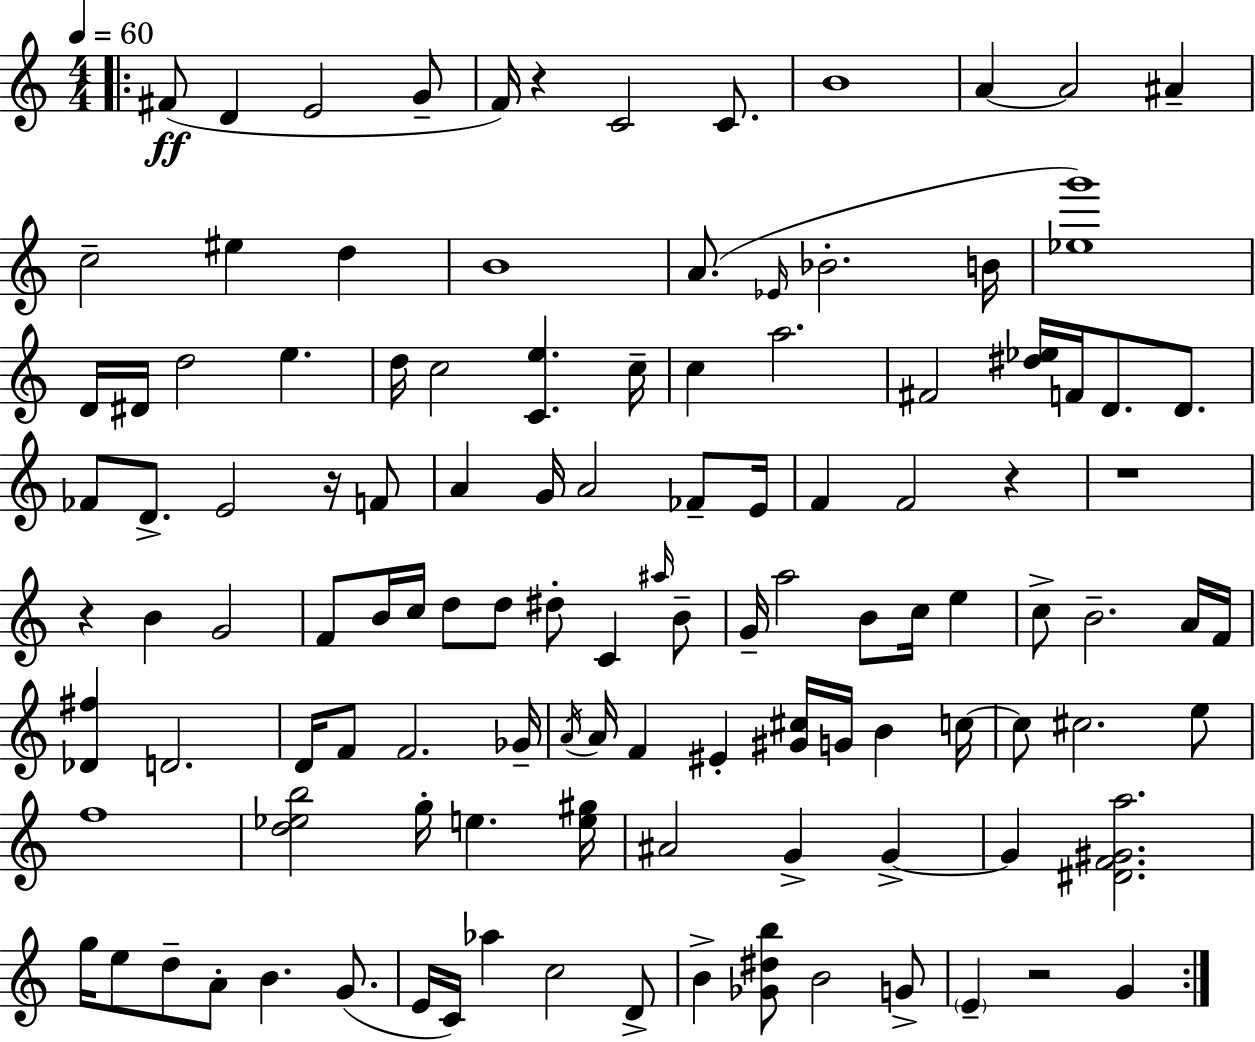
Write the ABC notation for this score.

X:1
T:
M:4/4
L:1/8
Q:1/4=60
K:C
|: (!ff!^F D2 E4 !tenuto!G | F/2) z2 C4 C3/2 | B8 | A2- A4 !tenuto!^A2 |
!tenuto!c4 ^e2 d2 | B8 | (A3/2 {_E/2} ._B6 =B/2 | [_eg']8) |
D/2 ^D/2 =d4 e3 | d/2 c4 [Ce]3 !tenuto!c/2 | c2 a6 | ^F4 [^d_e]/2 =F/2 =D3/2 =D3/2 |
_F !accent!D3/2 E4 z/2 =F | A2 G/2 A4 !tenuto!_F E/2 | F2 F4 z2 | z8 |
z2 B2 G4 | F B/2 c/2 d d .^d C2 {^a/2} !tenuto!B | !tenuto!G/2 a4 B c/2 e2 | !accent!c !tenuto!B6 A/2 F/2 |
[_D^f]2 =D6 | D/2 F F6 !tenuto!_G/2 | {/A/2} A/2 F2 .^E2 [^G^c]/2 =G/2 B2 =c/2- | c ^c6 e |
f8 | [d_eb]4 .g/2 =e3 [=e^g]/2 | ^A4 !accent!G2 !accent!G2- | G2 [^DF^Ga]6 |
g/2 e !tenuto!d .A B3 (G3/2 | E/2 C/2) _a2 c4 !accent!D | !accent!B2 [_G^db] B4 !accent!=G | !tenuto!E2 z4 G2 :|